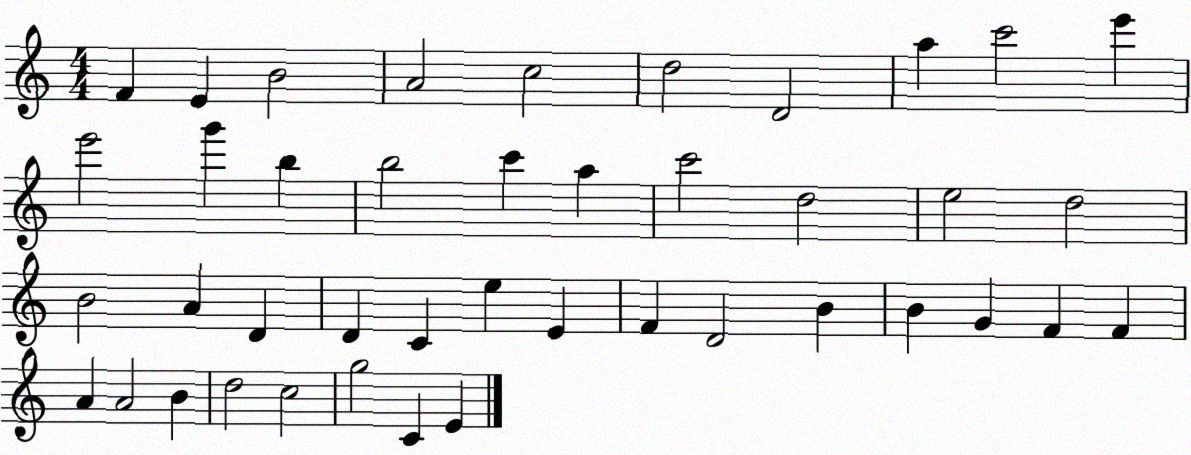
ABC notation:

X:1
T:
M:4/4
L:1/8
K:C
F2 E2 B4 | A4 c4 | d4 D4 | a2 c'4 e'2 |
e'4 g'2 b2 | b4 c'2 a2 | c'4 d4 | e4 d4 |
B4 A2 D2 | D2 C2 e2 E2 | F2 D4 B2 | B2 G2 F2 F2 |
A2 A4 B2 | d4 c4 | g4 C2 E2 |]